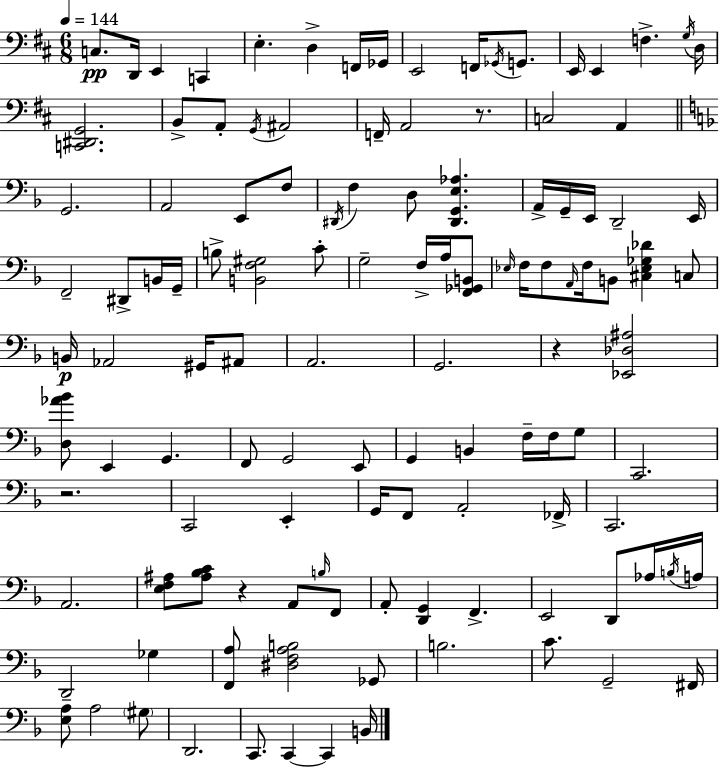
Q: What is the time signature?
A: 6/8